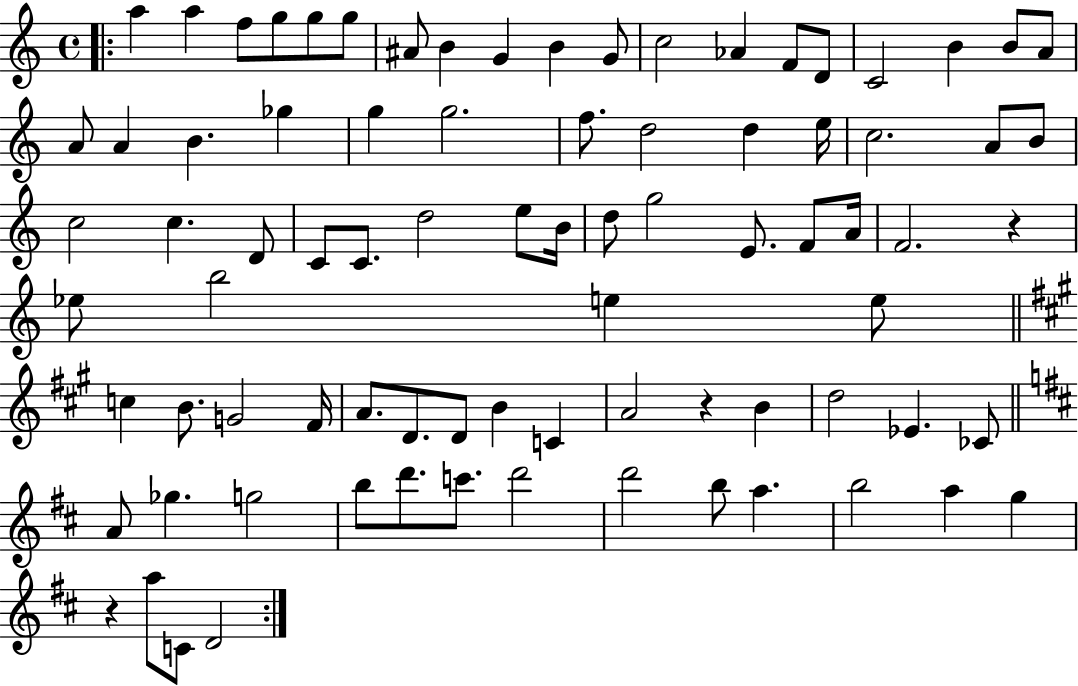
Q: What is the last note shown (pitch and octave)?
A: D4